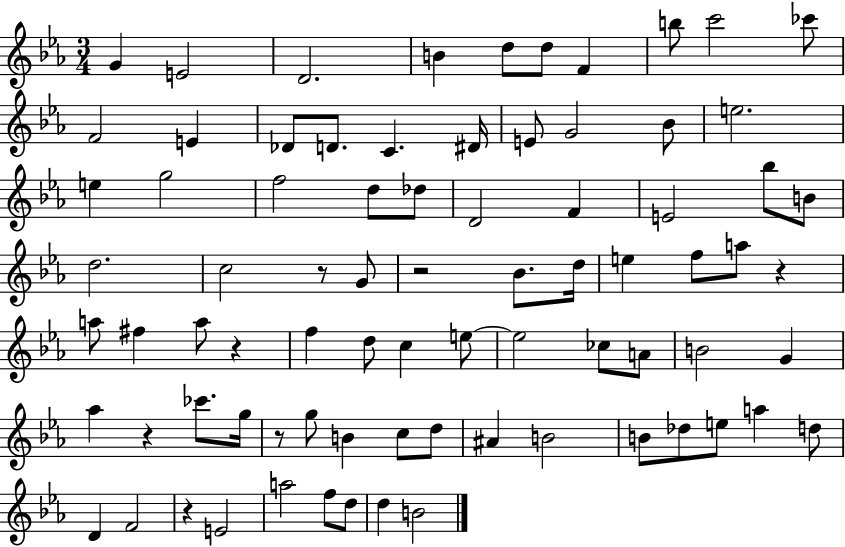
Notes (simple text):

G4/q E4/h D4/h. B4/q D5/e D5/e F4/q B5/e C6/h Cb6/e F4/h E4/q Db4/e D4/e. C4/q. D#4/s E4/e G4/h Bb4/e E5/h. E5/q G5/h F5/h D5/e Db5/e D4/h F4/q E4/h Bb5/e B4/e D5/h. C5/h R/e G4/e R/h Bb4/e. D5/s E5/q F5/e A5/e R/q A5/e F#5/q A5/e R/q F5/q D5/e C5/q E5/e E5/h Cb5/e A4/e B4/h G4/q Ab5/q R/q Cb6/e. G5/s R/e G5/e B4/q C5/e D5/e A#4/q B4/h B4/e Db5/e E5/e A5/q D5/e D4/q F4/h R/q E4/h A5/h F5/e D5/e D5/q B4/h